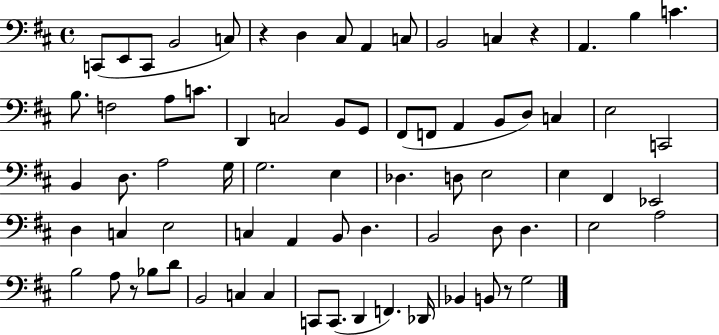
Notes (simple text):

C2/e E2/e C2/e B2/h C3/e R/q D3/q C#3/e A2/q C3/e B2/h C3/q R/q A2/q. B3/q C4/q. B3/e. F3/h A3/e C4/e. D2/q C3/h B2/e G2/e F#2/e F2/e A2/q B2/e D3/e C3/q E3/h C2/h B2/q D3/e. A3/h G3/s G3/h. E3/q Db3/q. D3/e E3/h E3/q F#2/q Eb2/h D3/q C3/q E3/h C3/q A2/q B2/e D3/q. B2/h D3/e D3/q. E3/h A3/h B3/h A3/e R/e Bb3/e D4/e B2/h C3/q C3/q C2/e C2/e. D2/q F2/q. Db2/s Bb2/q B2/e R/e G3/h